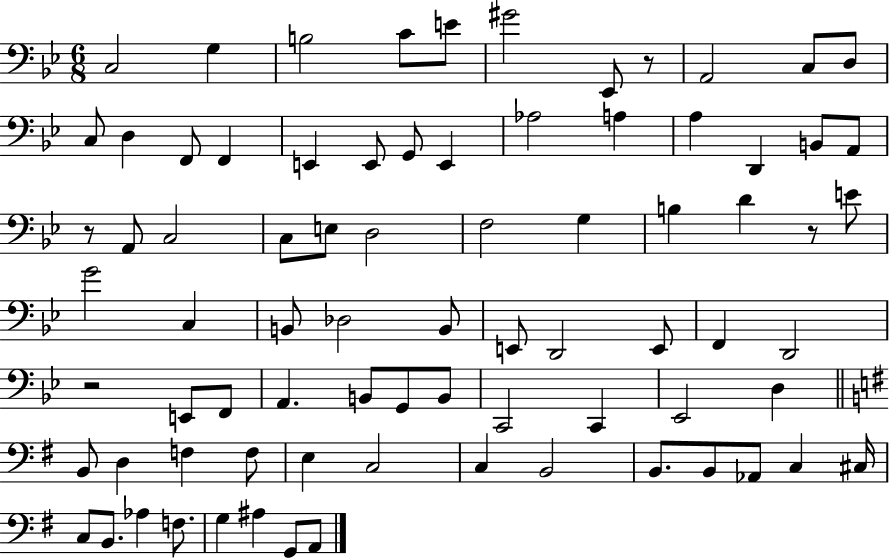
{
  \clef bass
  \numericTimeSignature
  \time 6/8
  \key bes \major
  c2 g4 | b2 c'8 e'8 | gis'2 ees,8 r8 | a,2 c8 d8 | \break c8 d4 f,8 f,4 | e,4 e,8 g,8 e,4 | aes2 a4 | a4 d,4 b,8 a,8 | \break r8 a,8 c2 | c8 e8 d2 | f2 g4 | b4 d'4 r8 e'8 | \break g'2 c4 | b,8 des2 b,8 | e,8 d,2 e,8 | f,4 d,2 | \break r2 e,8 f,8 | a,4. b,8 g,8 b,8 | c,2 c,4 | ees,2 d4 | \break \bar "||" \break \key g \major b,8 d4 f4 f8 | e4 c2 | c4 b,2 | b,8. b,8 aes,8 c4 cis16 | \break c8 b,8. aes4 f8. | g4 ais4 g,8 a,8 | \bar "|."
}